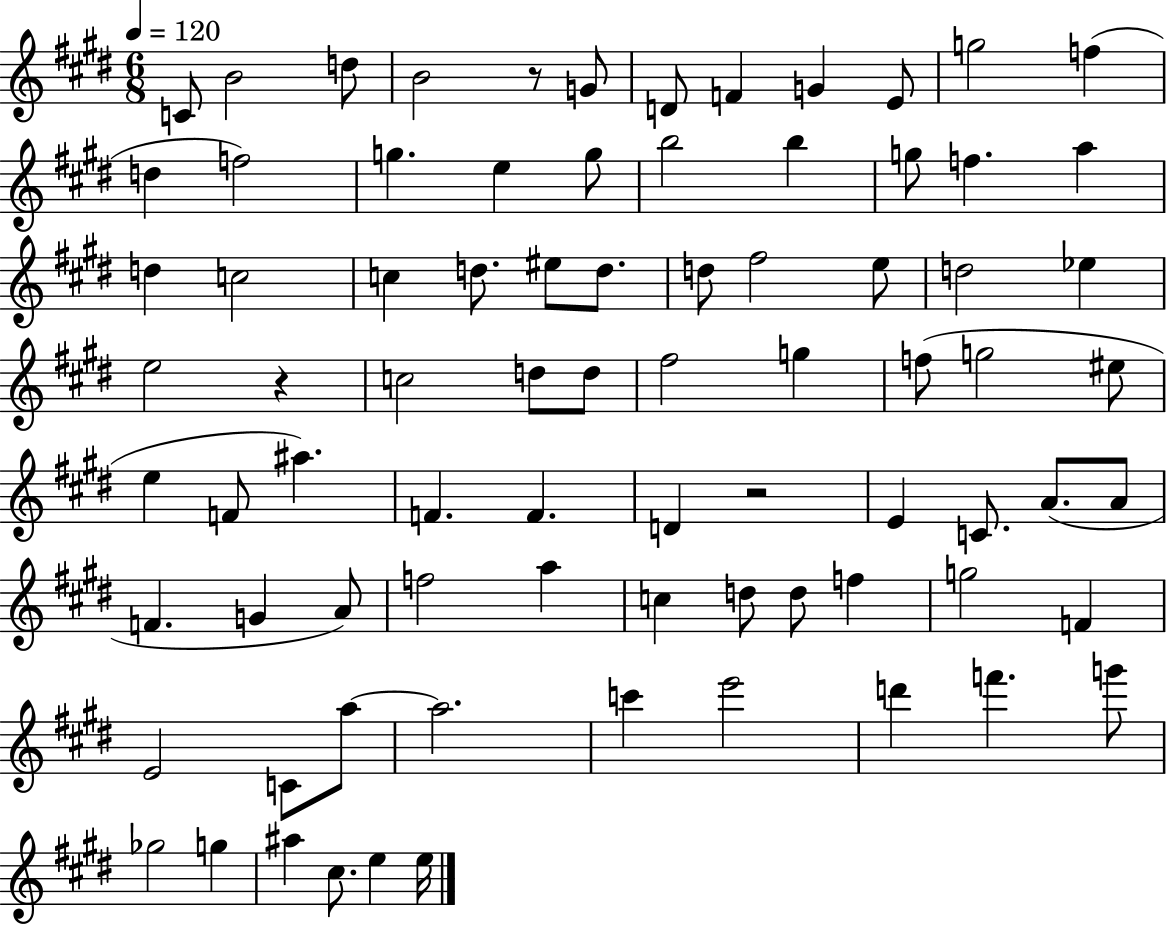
C4/e B4/h D5/e B4/h R/e G4/e D4/e F4/q G4/q E4/e G5/h F5/q D5/q F5/h G5/q. E5/q G5/e B5/h B5/q G5/e F5/q. A5/q D5/q C5/h C5/q D5/e. E#5/e D5/e. D5/e F#5/h E5/e D5/h Eb5/q E5/h R/q C5/h D5/e D5/e F#5/h G5/q F5/e G5/h E#5/e E5/q F4/e A#5/q. F4/q. F4/q. D4/q R/h E4/q C4/e. A4/e. A4/e F4/q. G4/q A4/e F5/h A5/q C5/q D5/e D5/e F5/q G5/h F4/q E4/h C4/e A5/e A5/h. C6/q E6/h D6/q F6/q. G6/e Gb5/h G5/q A#5/q C#5/e. E5/q E5/s